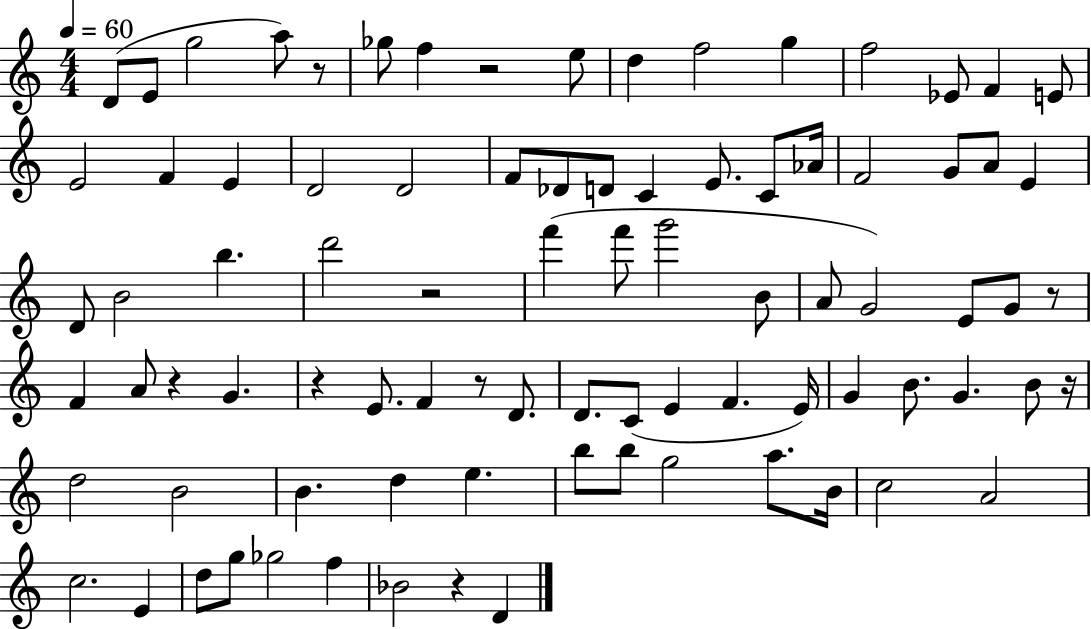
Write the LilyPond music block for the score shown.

{
  \clef treble
  \numericTimeSignature
  \time 4/4
  \key c \major
  \tempo 4 = 60
  d'8( e'8 g''2 a''8) r8 | ges''8 f''4 r2 e''8 | d''4 f''2 g''4 | f''2 ees'8 f'4 e'8 | \break e'2 f'4 e'4 | d'2 d'2 | f'8 des'8 d'8 c'4 e'8. c'8 aes'16 | f'2 g'8 a'8 e'4 | \break d'8 b'2 b''4. | d'''2 r2 | f'''4( f'''8 g'''2 b'8 | a'8 g'2) e'8 g'8 r8 | \break f'4 a'8 r4 g'4. | r4 e'8. f'4 r8 d'8. | d'8. c'8( e'4 f'4. e'16) | g'4 b'8. g'4. b'8 r16 | \break d''2 b'2 | b'4. d''4 e''4. | b''8 b''8 g''2 a''8. b'16 | c''2 a'2 | \break c''2. e'4 | d''8 g''8 ges''2 f''4 | bes'2 r4 d'4 | \bar "|."
}